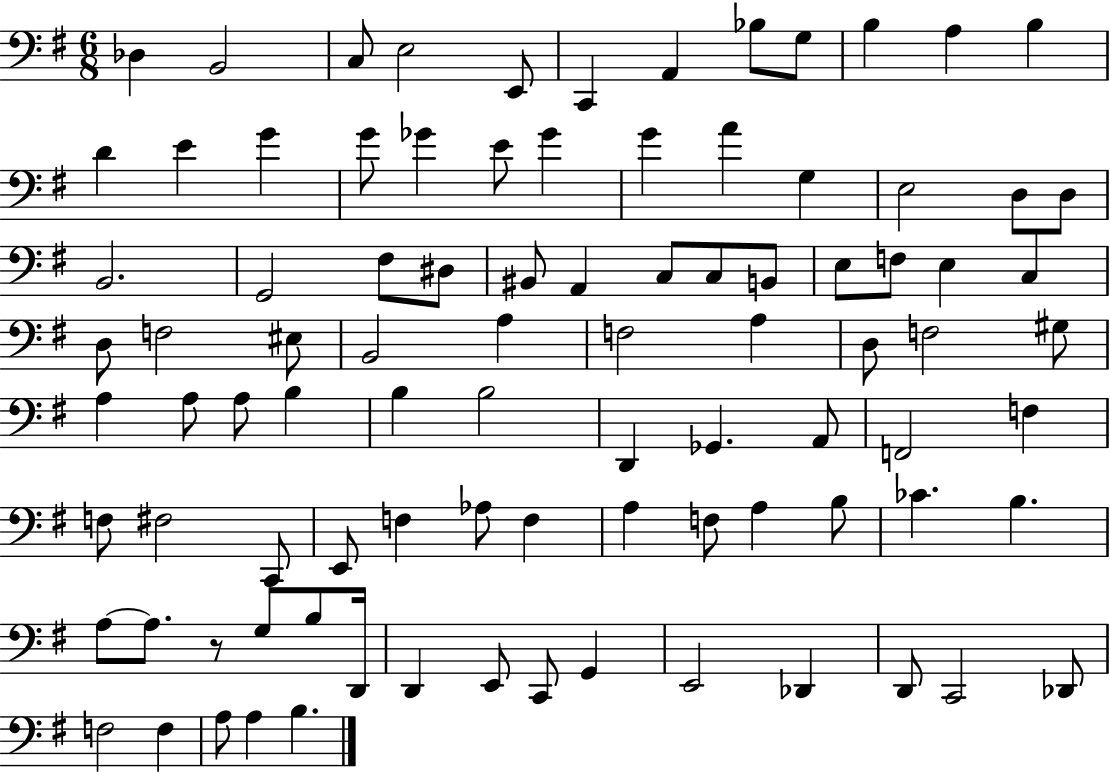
Db3/q B2/h C3/e E3/h E2/e C2/q A2/q Bb3/e G3/e B3/q A3/q B3/q D4/q E4/q G4/q G4/e Gb4/q E4/e Gb4/q G4/q A4/q G3/q E3/h D3/e D3/e B2/h. G2/h F#3/e D#3/e B#2/e A2/q C3/e C3/e B2/e E3/e F3/e E3/q C3/q D3/e F3/h E#3/e B2/h A3/q F3/h A3/q D3/e F3/h G#3/e A3/q A3/e A3/e B3/q B3/q B3/h D2/q Gb2/q. A2/e F2/h F3/q F3/e F#3/h C2/e E2/e F3/q Ab3/e F3/q A3/q F3/e A3/q B3/e Cb4/q. B3/q. A3/e A3/e. R/e G3/e B3/e D2/s D2/q E2/e C2/e G2/q E2/h Db2/q D2/e C2/h Db2/e F3/h F3/q A3/e A3/q B3/q.